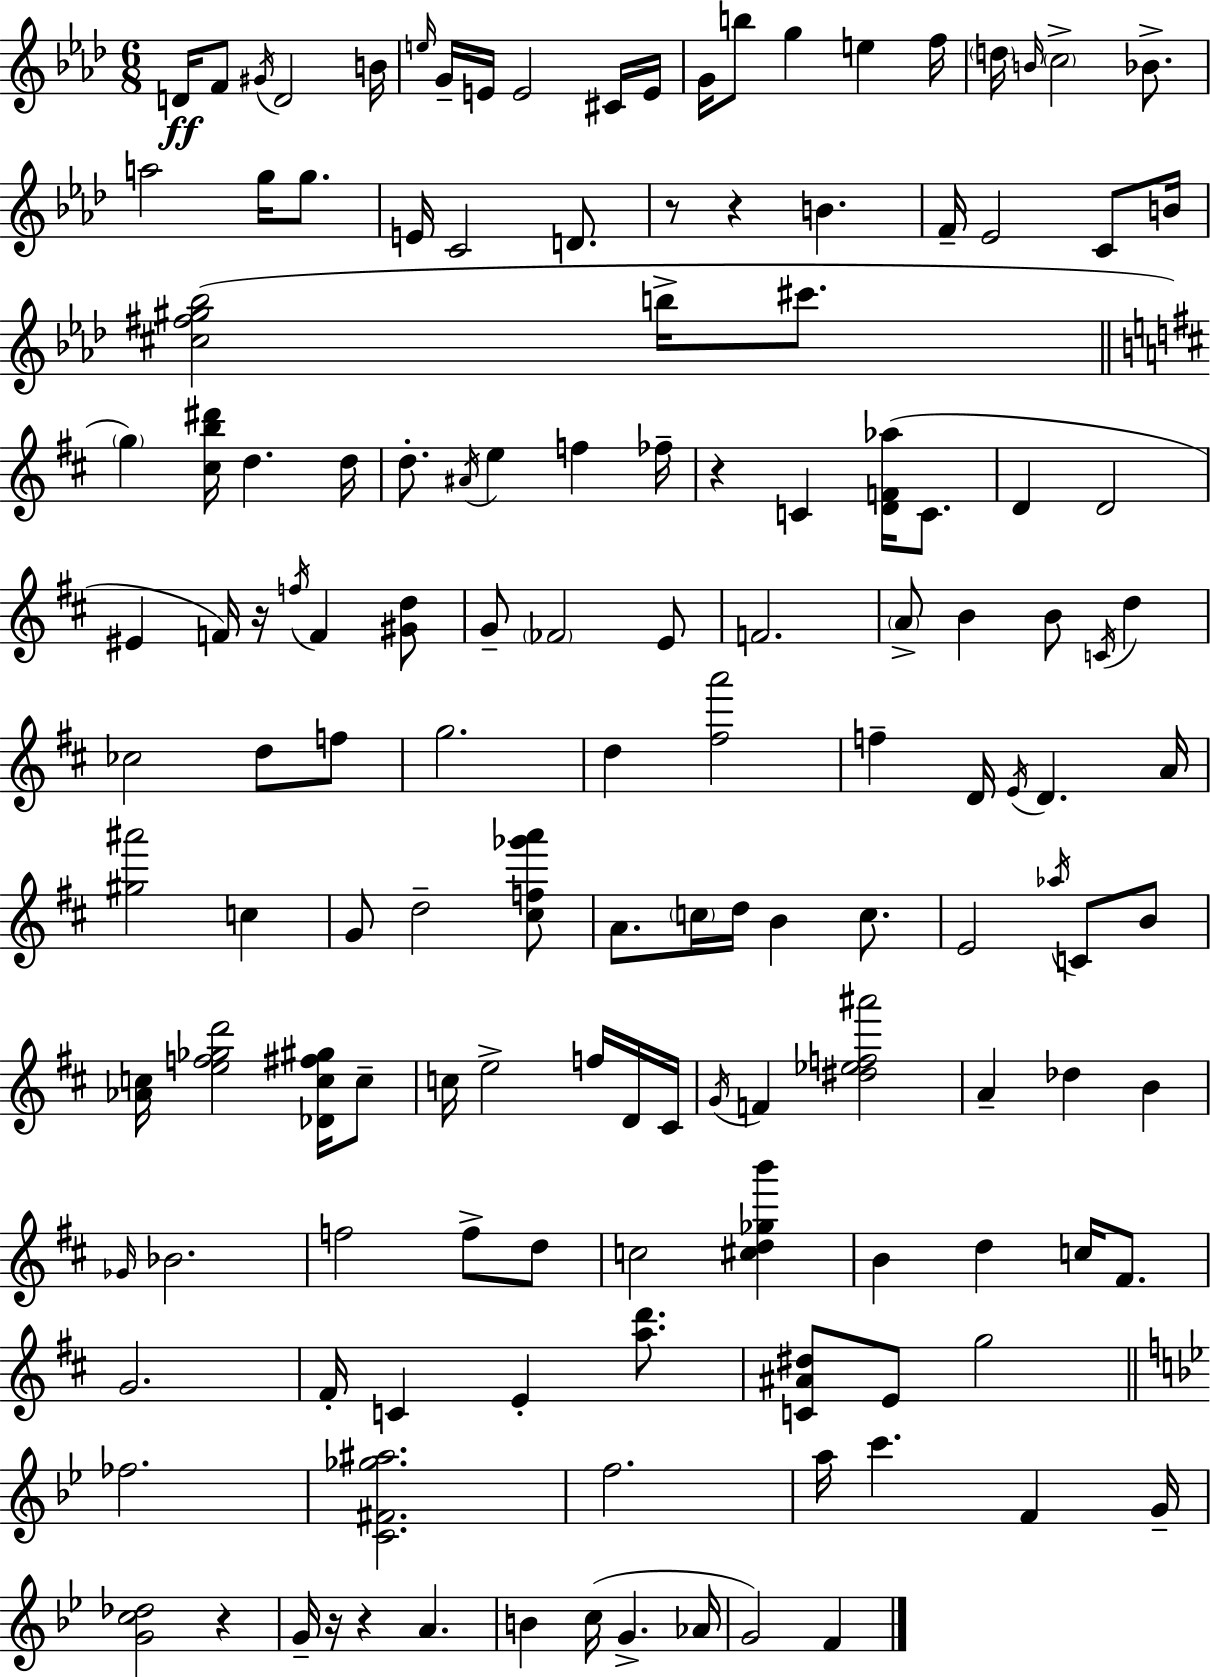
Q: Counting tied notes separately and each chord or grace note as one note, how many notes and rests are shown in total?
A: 144